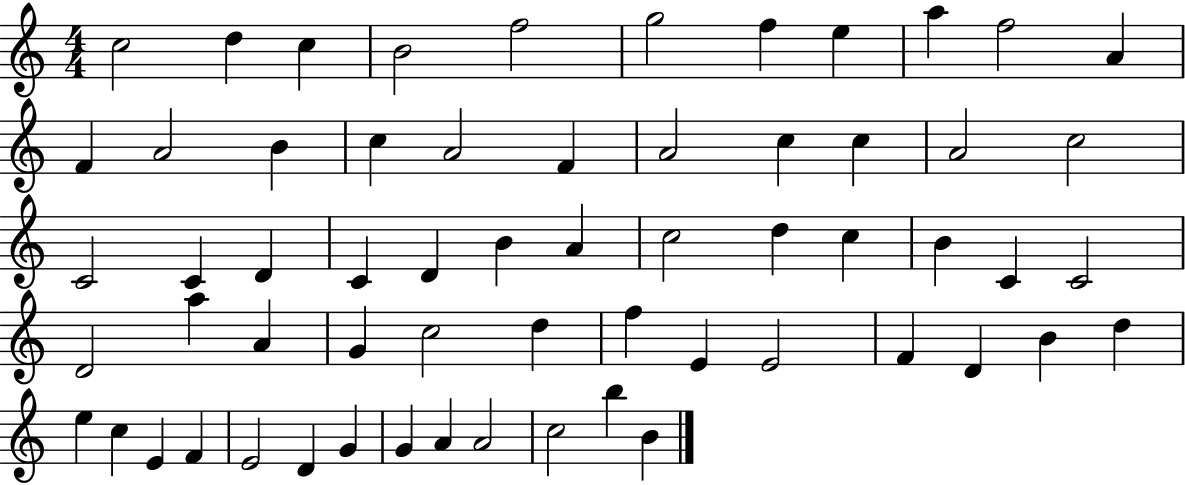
C5/h D5/q C5/q B4/h F5/h G5/h F5/q E5/q A5/q F5/h A4/q F4/q A4/h B4/q C5/q A4/h F4/q A4/h C5/q C5/q A4/h C5/h C4/h C4/q D4/q C4/q D4/q B4/q A4/q C5/h D5/q C5/q B4/q C4/q C4/h D4/h A5/q A4/q G4/q C5/h D5/q F5/q E4/q E4/h F4/q D4/q B4/q D5/q E5/q C5/q E4/q F4/q E4/h D4/q G4/q G4/q A4/q A4/h C5/h B5/q B4/q